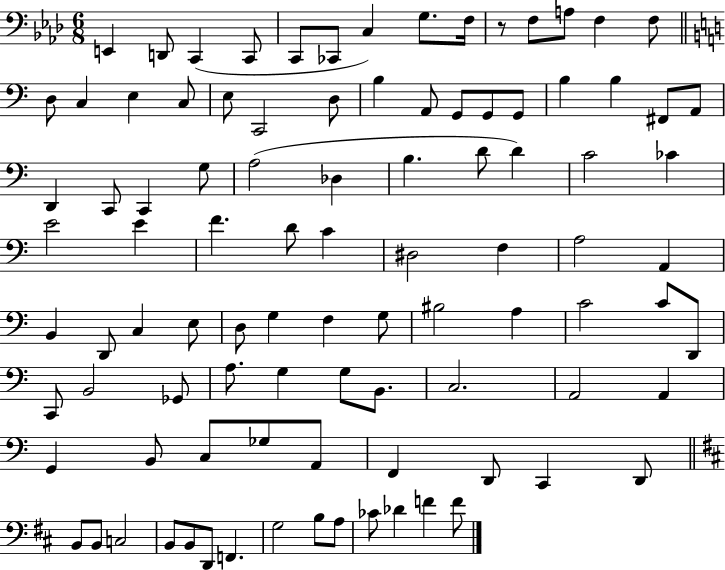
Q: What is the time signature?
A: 6/8